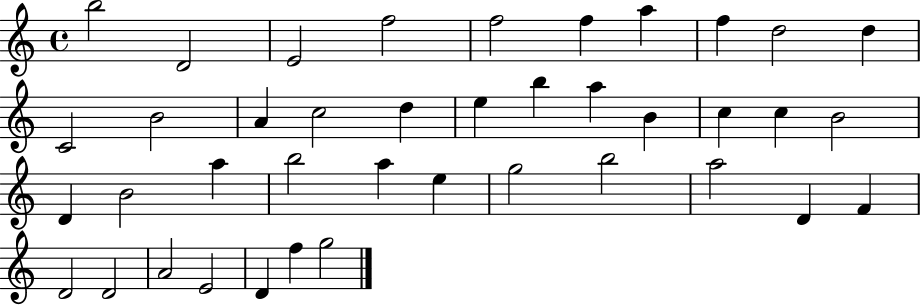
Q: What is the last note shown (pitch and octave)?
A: G5